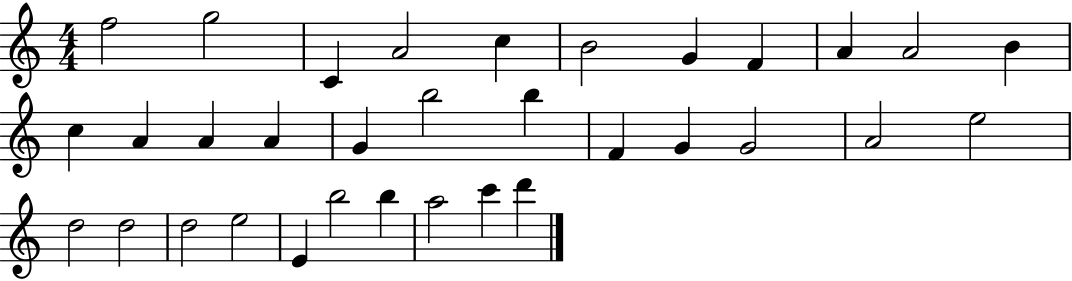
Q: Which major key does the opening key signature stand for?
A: C major